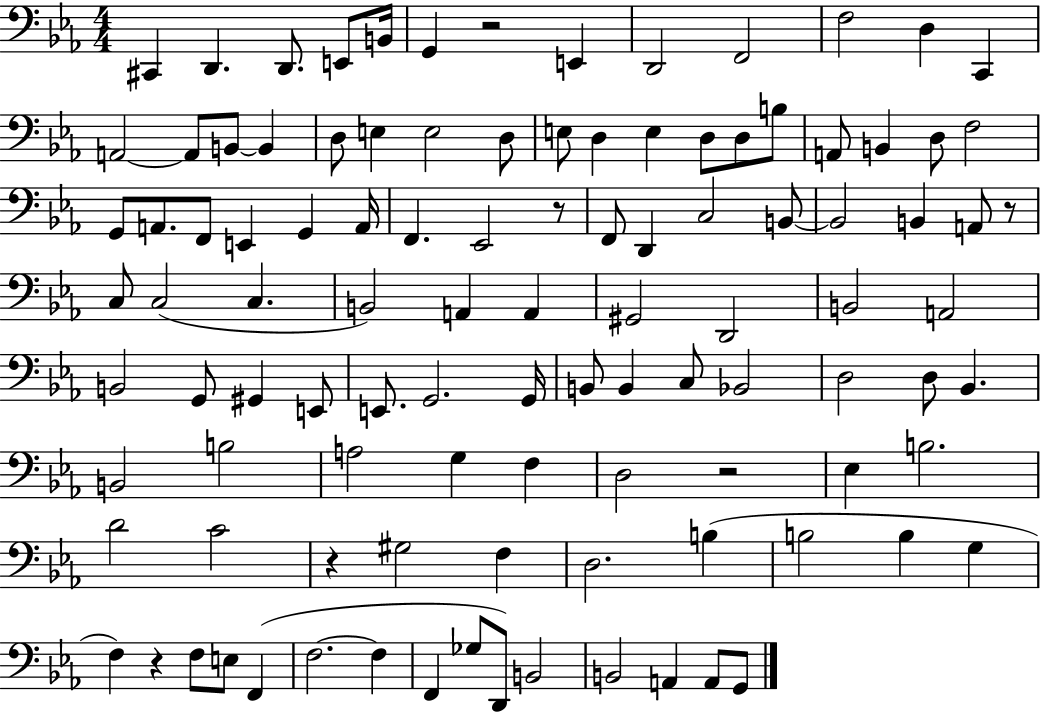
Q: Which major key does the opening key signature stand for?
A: Eb major